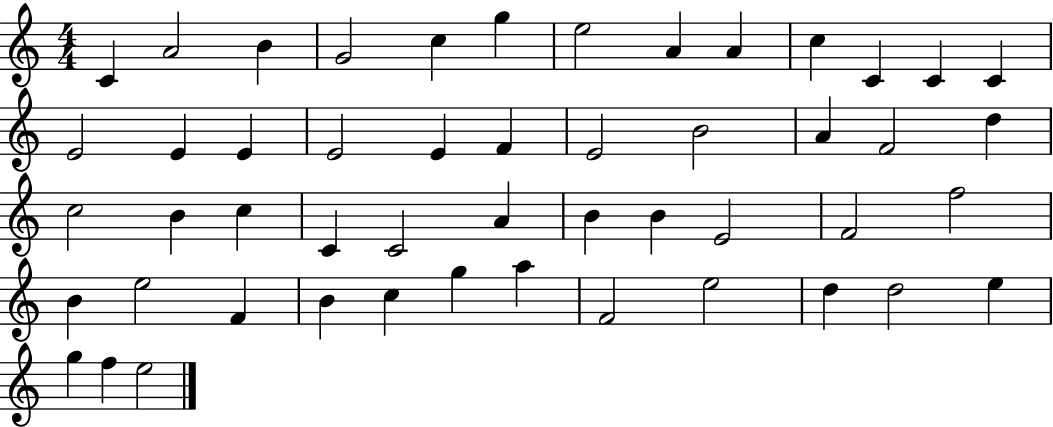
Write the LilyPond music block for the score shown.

{
  \clef treble
  \numericTimeSignature
  \time 4/4
  \key c \major
  c'4 a'2 b'4 | g'2 c''4 g''4 | e''2 a'4 a'4 | c''4 c'4 c'4 c'4 | \break e'2 e'4 e'4 | e'2 e'4 f'4 | e'2 b'2 | a'4 f'2 d''4 | \break c''2 b'4 c''4 | c'4 c'2 a'4 | b'4 b'4 e'2 | f'2 f''2 | \break b'4 e''2 f'4 | b'4 c''4 g''4 a''4 | f'2 e''2 | d''4 d''2 e''4 | \break g''4 f''4 e''2 | \bar "|."
}